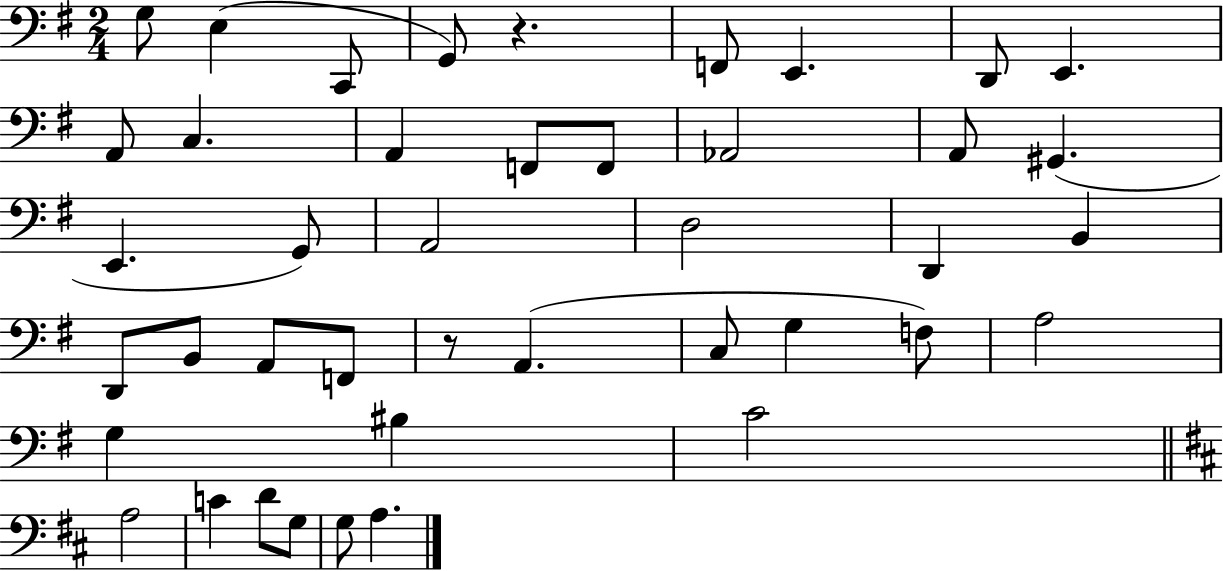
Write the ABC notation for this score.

X:1
T:
M:2/4
L:1/8
K:G clef=bass
G, (E,2 C,, | G,,) z3 | =F,, E,,3 | D,, E,,3 |
A,, C,3 | A,,2 =F,, =F,, | _A,,4 | A,, (^G,,3 |
E,,3 G,,) | A,,4 | D,4 | D,,2 B,,2 |
D,, B,, A,, =F,, | z (A,,3 | C, G,2 =F,) | A,4 |
G,2 ^B,2 | C4 ||
K:D clef=bass
A,4 | =C2 D G, | G, A,3 |]